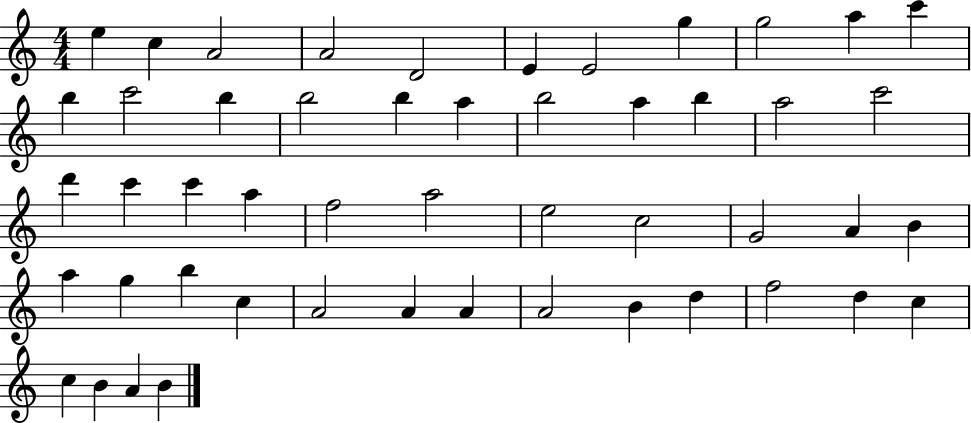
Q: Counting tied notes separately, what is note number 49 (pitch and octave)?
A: A4